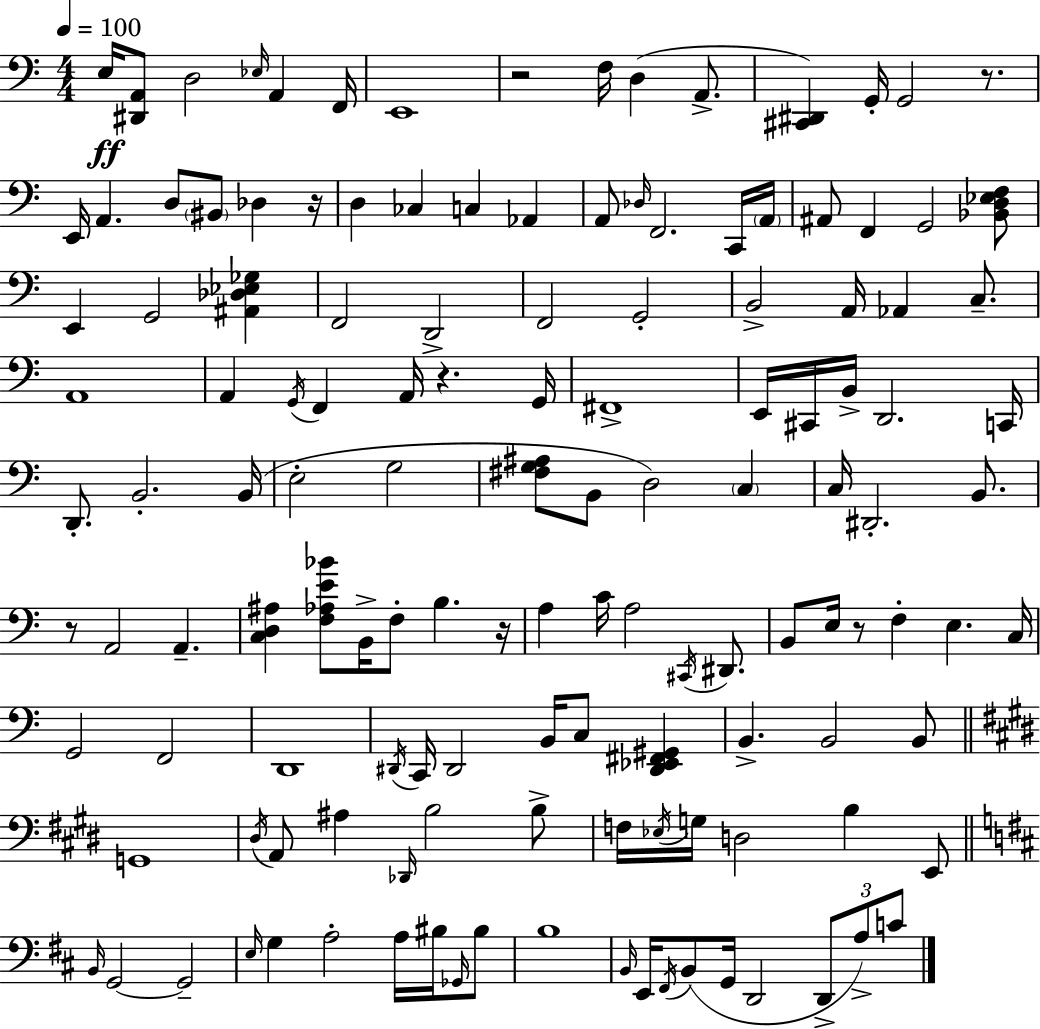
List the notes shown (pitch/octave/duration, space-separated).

E3/s [D#2,A2]/e D3/h {Eb3/s} A2/q F2/s E2/w R/h F3/s D3/q A2/e. [C#2,D#2]/q G2/s G2/h R/e. E2/s A2/q. D3/e B#2/e Db3/q R/s D3/q Cb3/q C3/q Ab2/q A2/e {Db3/s} F2/h. C2/s A2/s A#2/e F2/q G2/h [Bb2,D3,Eb3,F3]/e E2/q G2/h [A#2,Db3,Eb3,Gb3]/q F2/h D2/h F2/h G2/h B2/h A2/s Ab2/q C3/e. A2/w A2/q {G2/s} F2/q A2/s R/q. G2/s F#2/w E2/s C#2/s B2/s D2/h. C2/s D2/e. B2/h. B2/s E3/h G3/h [F#3,G3,A#3]/e B2/e D3/h C3/q C3/s D#2/h. B2/e. R/e A2/h A2/q. [C3,D3,A#3]/q [F3,Ab3,E4,Bb4]/e B2/s F3/e B3/q. R/s A3/q C4/s A3/h {C#2/s} D#2/e. B2/e E3/s R/e F3/q E3/q. C3/s G2/h F2/h D2/w {D#2/s} C2/s D#2/h B2/s C3/e [D#2,Eb2,F#2,G#2]/q B2/q. B2/h B2/e G2/w {D#3/s} A2/e A#3/q {Db2/s} B3/h B3/e F3/s {Eb3/s} G3/s D3/h B3/q E2/e {B2/s} G2/h G2/h {E3/s} G3/q A3/h A3/s B#3/s {Gb2/s} B#3/e B3/w {B2/s} E2/s {F#2/s} B2/e G2/s D2/h 3(D2/e A3/e C4/e)